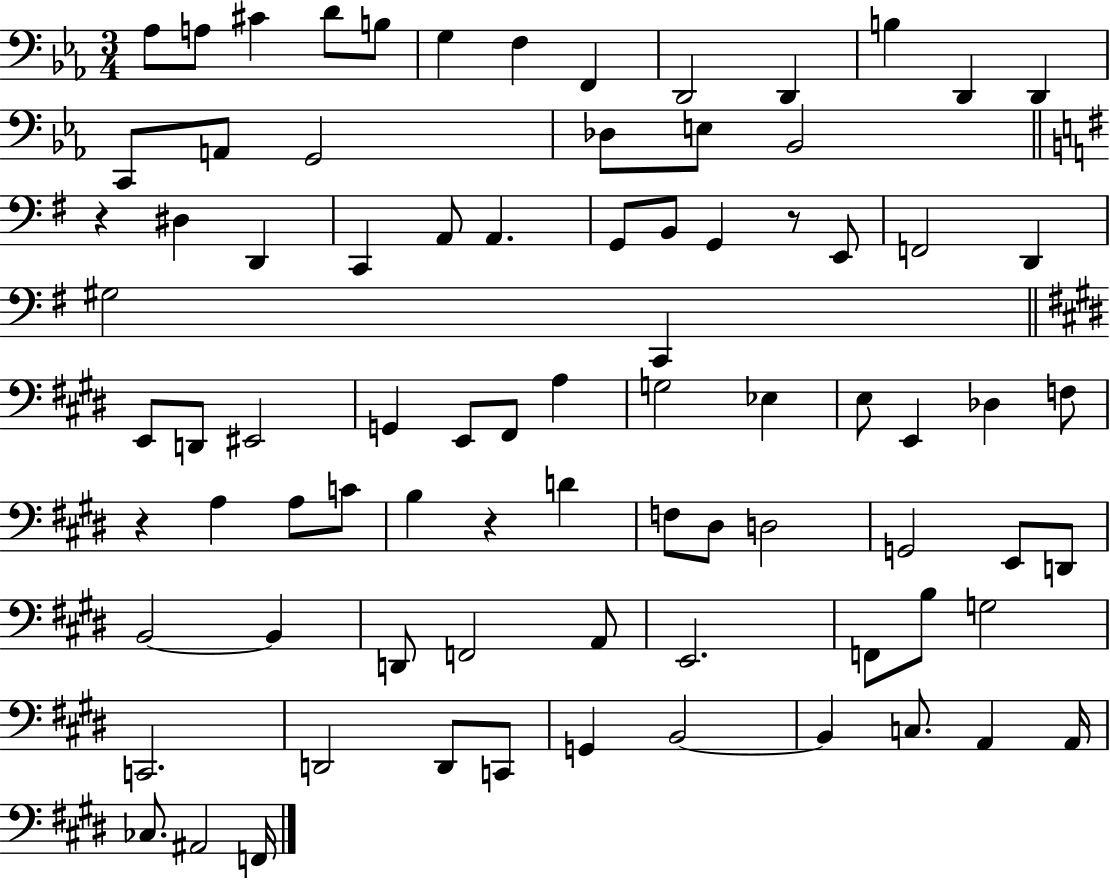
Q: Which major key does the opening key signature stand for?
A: Eb major